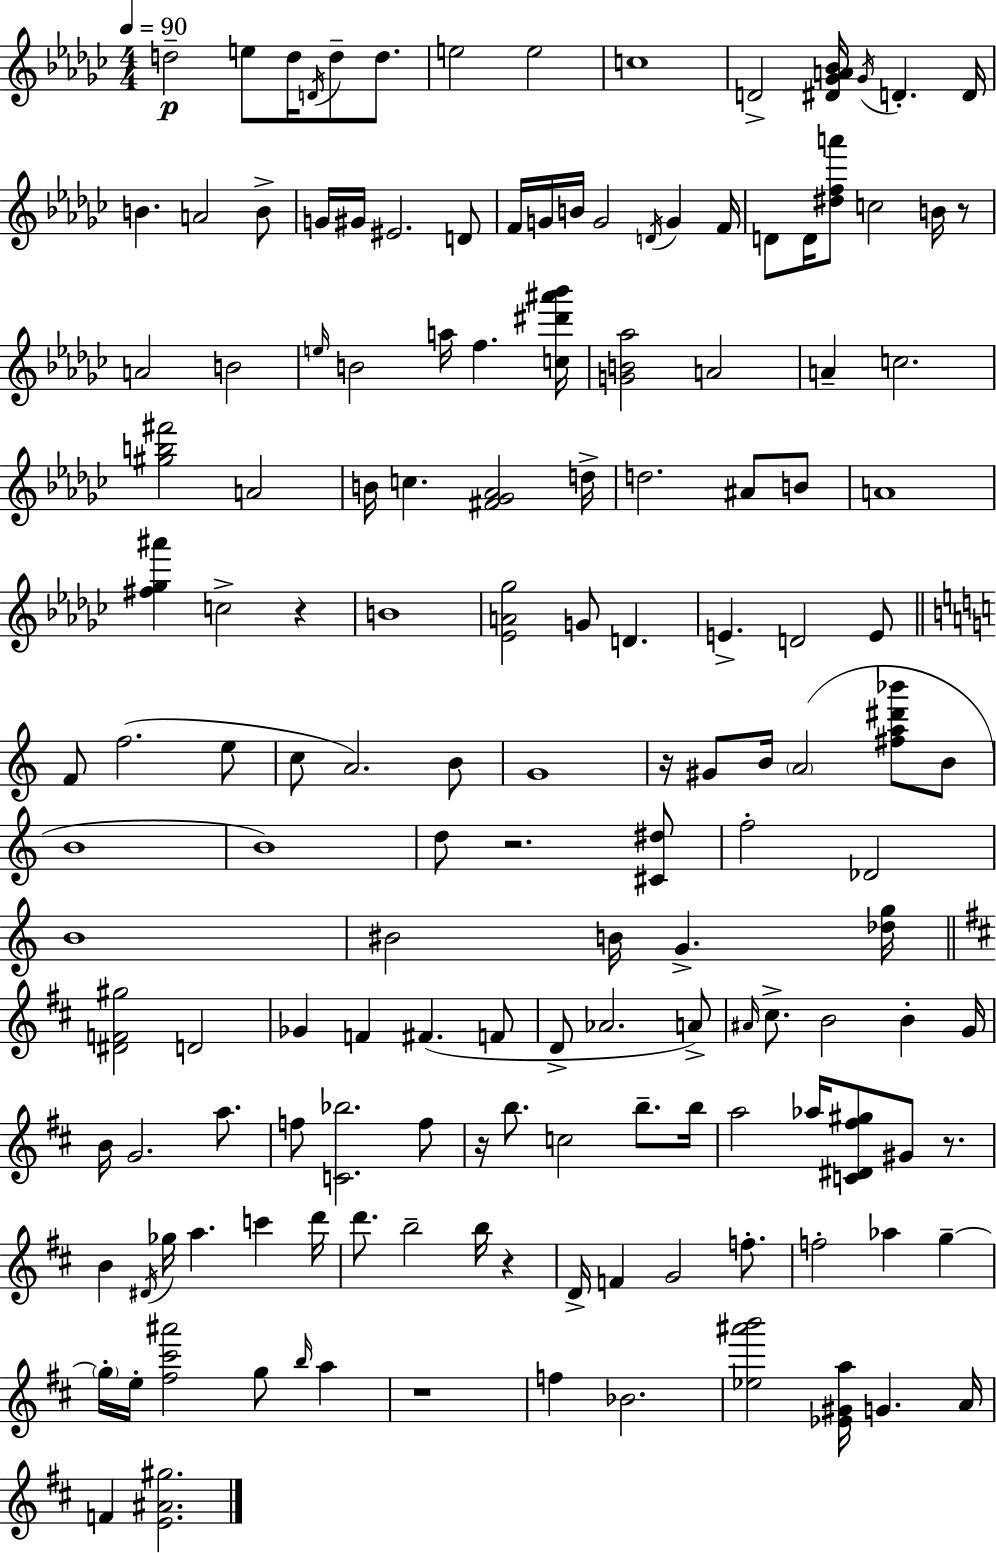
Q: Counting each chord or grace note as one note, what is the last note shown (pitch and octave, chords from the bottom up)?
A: [E4,A#4,G#5]